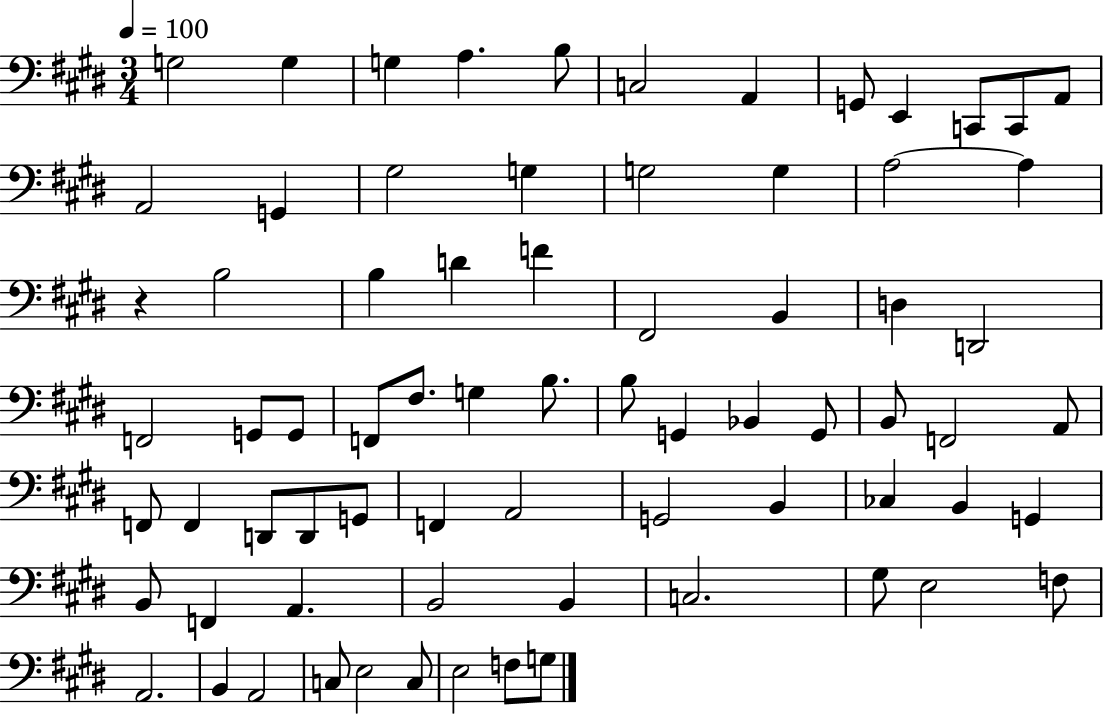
G3/h G3/q G3/q A3/q. B3/e C3/h A2/q G2/e E2/q C2/e C2/e A2/e A2/h G2/q G#3/h G3/q G3/h G3/q A3/h A3/q R/q B3/h B3/q D4/q F4/q F#2/h B2/q D3/q D2/h F2/h G2/e G2/e F2/e F#3/e. G3/q B3/e. B3/e G2/q Bb2/q G2/e B2/e F2/h A2/e F2/e F2/q D2/e D2/e G2/e F2/q A2/h G2/h B2/q Cb3/q B2/q G2/q B2/e F2/q A2/q. B2/h B2/q C3/h. G#3/e E3/h F3/e A2/h. B2/q A2/h C3/e E3/h C3/e E3/h F3/e G3/e